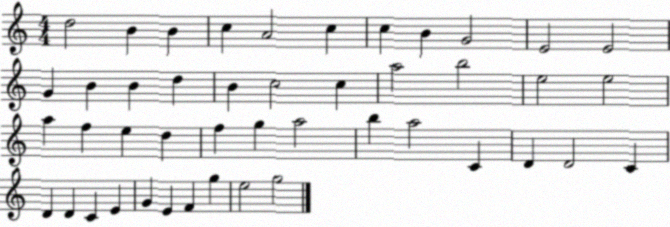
X:1
T:
M:4/4
L:1/8
K:C
d4 B2 B2 | c2 A4 c2 | c2 B2 G4 | E4 E4 |
G2 B2 B2 d2 | B2 c4 c2 | a4 b4 | e4 e4 |
a2 f2 e2 d2 | f2 g2 a4 | b2 a4 C2 | D2 D4 C2 |
D2 D2 C2 E2 | G2 E2 F2 g2 | e4 g4 |]